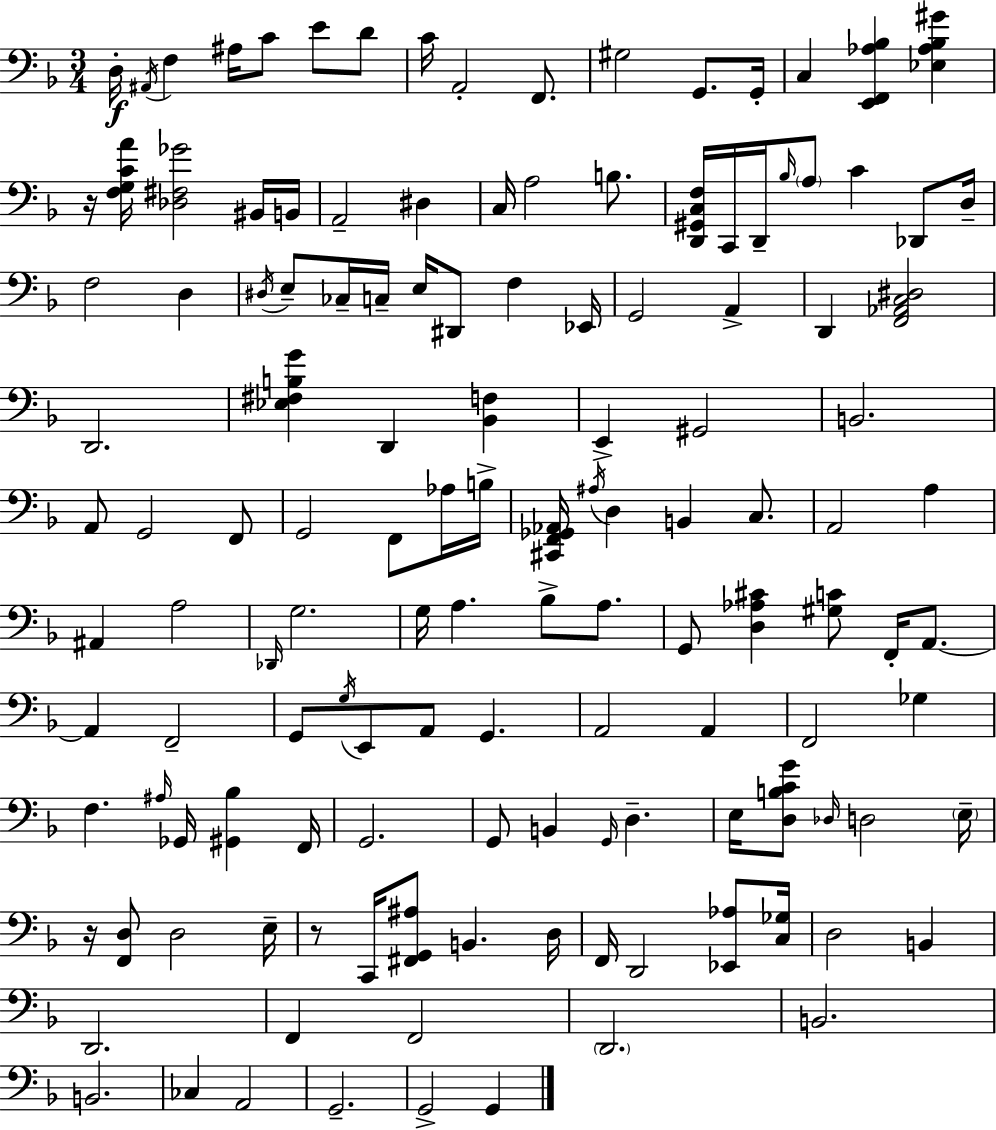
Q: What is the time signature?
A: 3/4